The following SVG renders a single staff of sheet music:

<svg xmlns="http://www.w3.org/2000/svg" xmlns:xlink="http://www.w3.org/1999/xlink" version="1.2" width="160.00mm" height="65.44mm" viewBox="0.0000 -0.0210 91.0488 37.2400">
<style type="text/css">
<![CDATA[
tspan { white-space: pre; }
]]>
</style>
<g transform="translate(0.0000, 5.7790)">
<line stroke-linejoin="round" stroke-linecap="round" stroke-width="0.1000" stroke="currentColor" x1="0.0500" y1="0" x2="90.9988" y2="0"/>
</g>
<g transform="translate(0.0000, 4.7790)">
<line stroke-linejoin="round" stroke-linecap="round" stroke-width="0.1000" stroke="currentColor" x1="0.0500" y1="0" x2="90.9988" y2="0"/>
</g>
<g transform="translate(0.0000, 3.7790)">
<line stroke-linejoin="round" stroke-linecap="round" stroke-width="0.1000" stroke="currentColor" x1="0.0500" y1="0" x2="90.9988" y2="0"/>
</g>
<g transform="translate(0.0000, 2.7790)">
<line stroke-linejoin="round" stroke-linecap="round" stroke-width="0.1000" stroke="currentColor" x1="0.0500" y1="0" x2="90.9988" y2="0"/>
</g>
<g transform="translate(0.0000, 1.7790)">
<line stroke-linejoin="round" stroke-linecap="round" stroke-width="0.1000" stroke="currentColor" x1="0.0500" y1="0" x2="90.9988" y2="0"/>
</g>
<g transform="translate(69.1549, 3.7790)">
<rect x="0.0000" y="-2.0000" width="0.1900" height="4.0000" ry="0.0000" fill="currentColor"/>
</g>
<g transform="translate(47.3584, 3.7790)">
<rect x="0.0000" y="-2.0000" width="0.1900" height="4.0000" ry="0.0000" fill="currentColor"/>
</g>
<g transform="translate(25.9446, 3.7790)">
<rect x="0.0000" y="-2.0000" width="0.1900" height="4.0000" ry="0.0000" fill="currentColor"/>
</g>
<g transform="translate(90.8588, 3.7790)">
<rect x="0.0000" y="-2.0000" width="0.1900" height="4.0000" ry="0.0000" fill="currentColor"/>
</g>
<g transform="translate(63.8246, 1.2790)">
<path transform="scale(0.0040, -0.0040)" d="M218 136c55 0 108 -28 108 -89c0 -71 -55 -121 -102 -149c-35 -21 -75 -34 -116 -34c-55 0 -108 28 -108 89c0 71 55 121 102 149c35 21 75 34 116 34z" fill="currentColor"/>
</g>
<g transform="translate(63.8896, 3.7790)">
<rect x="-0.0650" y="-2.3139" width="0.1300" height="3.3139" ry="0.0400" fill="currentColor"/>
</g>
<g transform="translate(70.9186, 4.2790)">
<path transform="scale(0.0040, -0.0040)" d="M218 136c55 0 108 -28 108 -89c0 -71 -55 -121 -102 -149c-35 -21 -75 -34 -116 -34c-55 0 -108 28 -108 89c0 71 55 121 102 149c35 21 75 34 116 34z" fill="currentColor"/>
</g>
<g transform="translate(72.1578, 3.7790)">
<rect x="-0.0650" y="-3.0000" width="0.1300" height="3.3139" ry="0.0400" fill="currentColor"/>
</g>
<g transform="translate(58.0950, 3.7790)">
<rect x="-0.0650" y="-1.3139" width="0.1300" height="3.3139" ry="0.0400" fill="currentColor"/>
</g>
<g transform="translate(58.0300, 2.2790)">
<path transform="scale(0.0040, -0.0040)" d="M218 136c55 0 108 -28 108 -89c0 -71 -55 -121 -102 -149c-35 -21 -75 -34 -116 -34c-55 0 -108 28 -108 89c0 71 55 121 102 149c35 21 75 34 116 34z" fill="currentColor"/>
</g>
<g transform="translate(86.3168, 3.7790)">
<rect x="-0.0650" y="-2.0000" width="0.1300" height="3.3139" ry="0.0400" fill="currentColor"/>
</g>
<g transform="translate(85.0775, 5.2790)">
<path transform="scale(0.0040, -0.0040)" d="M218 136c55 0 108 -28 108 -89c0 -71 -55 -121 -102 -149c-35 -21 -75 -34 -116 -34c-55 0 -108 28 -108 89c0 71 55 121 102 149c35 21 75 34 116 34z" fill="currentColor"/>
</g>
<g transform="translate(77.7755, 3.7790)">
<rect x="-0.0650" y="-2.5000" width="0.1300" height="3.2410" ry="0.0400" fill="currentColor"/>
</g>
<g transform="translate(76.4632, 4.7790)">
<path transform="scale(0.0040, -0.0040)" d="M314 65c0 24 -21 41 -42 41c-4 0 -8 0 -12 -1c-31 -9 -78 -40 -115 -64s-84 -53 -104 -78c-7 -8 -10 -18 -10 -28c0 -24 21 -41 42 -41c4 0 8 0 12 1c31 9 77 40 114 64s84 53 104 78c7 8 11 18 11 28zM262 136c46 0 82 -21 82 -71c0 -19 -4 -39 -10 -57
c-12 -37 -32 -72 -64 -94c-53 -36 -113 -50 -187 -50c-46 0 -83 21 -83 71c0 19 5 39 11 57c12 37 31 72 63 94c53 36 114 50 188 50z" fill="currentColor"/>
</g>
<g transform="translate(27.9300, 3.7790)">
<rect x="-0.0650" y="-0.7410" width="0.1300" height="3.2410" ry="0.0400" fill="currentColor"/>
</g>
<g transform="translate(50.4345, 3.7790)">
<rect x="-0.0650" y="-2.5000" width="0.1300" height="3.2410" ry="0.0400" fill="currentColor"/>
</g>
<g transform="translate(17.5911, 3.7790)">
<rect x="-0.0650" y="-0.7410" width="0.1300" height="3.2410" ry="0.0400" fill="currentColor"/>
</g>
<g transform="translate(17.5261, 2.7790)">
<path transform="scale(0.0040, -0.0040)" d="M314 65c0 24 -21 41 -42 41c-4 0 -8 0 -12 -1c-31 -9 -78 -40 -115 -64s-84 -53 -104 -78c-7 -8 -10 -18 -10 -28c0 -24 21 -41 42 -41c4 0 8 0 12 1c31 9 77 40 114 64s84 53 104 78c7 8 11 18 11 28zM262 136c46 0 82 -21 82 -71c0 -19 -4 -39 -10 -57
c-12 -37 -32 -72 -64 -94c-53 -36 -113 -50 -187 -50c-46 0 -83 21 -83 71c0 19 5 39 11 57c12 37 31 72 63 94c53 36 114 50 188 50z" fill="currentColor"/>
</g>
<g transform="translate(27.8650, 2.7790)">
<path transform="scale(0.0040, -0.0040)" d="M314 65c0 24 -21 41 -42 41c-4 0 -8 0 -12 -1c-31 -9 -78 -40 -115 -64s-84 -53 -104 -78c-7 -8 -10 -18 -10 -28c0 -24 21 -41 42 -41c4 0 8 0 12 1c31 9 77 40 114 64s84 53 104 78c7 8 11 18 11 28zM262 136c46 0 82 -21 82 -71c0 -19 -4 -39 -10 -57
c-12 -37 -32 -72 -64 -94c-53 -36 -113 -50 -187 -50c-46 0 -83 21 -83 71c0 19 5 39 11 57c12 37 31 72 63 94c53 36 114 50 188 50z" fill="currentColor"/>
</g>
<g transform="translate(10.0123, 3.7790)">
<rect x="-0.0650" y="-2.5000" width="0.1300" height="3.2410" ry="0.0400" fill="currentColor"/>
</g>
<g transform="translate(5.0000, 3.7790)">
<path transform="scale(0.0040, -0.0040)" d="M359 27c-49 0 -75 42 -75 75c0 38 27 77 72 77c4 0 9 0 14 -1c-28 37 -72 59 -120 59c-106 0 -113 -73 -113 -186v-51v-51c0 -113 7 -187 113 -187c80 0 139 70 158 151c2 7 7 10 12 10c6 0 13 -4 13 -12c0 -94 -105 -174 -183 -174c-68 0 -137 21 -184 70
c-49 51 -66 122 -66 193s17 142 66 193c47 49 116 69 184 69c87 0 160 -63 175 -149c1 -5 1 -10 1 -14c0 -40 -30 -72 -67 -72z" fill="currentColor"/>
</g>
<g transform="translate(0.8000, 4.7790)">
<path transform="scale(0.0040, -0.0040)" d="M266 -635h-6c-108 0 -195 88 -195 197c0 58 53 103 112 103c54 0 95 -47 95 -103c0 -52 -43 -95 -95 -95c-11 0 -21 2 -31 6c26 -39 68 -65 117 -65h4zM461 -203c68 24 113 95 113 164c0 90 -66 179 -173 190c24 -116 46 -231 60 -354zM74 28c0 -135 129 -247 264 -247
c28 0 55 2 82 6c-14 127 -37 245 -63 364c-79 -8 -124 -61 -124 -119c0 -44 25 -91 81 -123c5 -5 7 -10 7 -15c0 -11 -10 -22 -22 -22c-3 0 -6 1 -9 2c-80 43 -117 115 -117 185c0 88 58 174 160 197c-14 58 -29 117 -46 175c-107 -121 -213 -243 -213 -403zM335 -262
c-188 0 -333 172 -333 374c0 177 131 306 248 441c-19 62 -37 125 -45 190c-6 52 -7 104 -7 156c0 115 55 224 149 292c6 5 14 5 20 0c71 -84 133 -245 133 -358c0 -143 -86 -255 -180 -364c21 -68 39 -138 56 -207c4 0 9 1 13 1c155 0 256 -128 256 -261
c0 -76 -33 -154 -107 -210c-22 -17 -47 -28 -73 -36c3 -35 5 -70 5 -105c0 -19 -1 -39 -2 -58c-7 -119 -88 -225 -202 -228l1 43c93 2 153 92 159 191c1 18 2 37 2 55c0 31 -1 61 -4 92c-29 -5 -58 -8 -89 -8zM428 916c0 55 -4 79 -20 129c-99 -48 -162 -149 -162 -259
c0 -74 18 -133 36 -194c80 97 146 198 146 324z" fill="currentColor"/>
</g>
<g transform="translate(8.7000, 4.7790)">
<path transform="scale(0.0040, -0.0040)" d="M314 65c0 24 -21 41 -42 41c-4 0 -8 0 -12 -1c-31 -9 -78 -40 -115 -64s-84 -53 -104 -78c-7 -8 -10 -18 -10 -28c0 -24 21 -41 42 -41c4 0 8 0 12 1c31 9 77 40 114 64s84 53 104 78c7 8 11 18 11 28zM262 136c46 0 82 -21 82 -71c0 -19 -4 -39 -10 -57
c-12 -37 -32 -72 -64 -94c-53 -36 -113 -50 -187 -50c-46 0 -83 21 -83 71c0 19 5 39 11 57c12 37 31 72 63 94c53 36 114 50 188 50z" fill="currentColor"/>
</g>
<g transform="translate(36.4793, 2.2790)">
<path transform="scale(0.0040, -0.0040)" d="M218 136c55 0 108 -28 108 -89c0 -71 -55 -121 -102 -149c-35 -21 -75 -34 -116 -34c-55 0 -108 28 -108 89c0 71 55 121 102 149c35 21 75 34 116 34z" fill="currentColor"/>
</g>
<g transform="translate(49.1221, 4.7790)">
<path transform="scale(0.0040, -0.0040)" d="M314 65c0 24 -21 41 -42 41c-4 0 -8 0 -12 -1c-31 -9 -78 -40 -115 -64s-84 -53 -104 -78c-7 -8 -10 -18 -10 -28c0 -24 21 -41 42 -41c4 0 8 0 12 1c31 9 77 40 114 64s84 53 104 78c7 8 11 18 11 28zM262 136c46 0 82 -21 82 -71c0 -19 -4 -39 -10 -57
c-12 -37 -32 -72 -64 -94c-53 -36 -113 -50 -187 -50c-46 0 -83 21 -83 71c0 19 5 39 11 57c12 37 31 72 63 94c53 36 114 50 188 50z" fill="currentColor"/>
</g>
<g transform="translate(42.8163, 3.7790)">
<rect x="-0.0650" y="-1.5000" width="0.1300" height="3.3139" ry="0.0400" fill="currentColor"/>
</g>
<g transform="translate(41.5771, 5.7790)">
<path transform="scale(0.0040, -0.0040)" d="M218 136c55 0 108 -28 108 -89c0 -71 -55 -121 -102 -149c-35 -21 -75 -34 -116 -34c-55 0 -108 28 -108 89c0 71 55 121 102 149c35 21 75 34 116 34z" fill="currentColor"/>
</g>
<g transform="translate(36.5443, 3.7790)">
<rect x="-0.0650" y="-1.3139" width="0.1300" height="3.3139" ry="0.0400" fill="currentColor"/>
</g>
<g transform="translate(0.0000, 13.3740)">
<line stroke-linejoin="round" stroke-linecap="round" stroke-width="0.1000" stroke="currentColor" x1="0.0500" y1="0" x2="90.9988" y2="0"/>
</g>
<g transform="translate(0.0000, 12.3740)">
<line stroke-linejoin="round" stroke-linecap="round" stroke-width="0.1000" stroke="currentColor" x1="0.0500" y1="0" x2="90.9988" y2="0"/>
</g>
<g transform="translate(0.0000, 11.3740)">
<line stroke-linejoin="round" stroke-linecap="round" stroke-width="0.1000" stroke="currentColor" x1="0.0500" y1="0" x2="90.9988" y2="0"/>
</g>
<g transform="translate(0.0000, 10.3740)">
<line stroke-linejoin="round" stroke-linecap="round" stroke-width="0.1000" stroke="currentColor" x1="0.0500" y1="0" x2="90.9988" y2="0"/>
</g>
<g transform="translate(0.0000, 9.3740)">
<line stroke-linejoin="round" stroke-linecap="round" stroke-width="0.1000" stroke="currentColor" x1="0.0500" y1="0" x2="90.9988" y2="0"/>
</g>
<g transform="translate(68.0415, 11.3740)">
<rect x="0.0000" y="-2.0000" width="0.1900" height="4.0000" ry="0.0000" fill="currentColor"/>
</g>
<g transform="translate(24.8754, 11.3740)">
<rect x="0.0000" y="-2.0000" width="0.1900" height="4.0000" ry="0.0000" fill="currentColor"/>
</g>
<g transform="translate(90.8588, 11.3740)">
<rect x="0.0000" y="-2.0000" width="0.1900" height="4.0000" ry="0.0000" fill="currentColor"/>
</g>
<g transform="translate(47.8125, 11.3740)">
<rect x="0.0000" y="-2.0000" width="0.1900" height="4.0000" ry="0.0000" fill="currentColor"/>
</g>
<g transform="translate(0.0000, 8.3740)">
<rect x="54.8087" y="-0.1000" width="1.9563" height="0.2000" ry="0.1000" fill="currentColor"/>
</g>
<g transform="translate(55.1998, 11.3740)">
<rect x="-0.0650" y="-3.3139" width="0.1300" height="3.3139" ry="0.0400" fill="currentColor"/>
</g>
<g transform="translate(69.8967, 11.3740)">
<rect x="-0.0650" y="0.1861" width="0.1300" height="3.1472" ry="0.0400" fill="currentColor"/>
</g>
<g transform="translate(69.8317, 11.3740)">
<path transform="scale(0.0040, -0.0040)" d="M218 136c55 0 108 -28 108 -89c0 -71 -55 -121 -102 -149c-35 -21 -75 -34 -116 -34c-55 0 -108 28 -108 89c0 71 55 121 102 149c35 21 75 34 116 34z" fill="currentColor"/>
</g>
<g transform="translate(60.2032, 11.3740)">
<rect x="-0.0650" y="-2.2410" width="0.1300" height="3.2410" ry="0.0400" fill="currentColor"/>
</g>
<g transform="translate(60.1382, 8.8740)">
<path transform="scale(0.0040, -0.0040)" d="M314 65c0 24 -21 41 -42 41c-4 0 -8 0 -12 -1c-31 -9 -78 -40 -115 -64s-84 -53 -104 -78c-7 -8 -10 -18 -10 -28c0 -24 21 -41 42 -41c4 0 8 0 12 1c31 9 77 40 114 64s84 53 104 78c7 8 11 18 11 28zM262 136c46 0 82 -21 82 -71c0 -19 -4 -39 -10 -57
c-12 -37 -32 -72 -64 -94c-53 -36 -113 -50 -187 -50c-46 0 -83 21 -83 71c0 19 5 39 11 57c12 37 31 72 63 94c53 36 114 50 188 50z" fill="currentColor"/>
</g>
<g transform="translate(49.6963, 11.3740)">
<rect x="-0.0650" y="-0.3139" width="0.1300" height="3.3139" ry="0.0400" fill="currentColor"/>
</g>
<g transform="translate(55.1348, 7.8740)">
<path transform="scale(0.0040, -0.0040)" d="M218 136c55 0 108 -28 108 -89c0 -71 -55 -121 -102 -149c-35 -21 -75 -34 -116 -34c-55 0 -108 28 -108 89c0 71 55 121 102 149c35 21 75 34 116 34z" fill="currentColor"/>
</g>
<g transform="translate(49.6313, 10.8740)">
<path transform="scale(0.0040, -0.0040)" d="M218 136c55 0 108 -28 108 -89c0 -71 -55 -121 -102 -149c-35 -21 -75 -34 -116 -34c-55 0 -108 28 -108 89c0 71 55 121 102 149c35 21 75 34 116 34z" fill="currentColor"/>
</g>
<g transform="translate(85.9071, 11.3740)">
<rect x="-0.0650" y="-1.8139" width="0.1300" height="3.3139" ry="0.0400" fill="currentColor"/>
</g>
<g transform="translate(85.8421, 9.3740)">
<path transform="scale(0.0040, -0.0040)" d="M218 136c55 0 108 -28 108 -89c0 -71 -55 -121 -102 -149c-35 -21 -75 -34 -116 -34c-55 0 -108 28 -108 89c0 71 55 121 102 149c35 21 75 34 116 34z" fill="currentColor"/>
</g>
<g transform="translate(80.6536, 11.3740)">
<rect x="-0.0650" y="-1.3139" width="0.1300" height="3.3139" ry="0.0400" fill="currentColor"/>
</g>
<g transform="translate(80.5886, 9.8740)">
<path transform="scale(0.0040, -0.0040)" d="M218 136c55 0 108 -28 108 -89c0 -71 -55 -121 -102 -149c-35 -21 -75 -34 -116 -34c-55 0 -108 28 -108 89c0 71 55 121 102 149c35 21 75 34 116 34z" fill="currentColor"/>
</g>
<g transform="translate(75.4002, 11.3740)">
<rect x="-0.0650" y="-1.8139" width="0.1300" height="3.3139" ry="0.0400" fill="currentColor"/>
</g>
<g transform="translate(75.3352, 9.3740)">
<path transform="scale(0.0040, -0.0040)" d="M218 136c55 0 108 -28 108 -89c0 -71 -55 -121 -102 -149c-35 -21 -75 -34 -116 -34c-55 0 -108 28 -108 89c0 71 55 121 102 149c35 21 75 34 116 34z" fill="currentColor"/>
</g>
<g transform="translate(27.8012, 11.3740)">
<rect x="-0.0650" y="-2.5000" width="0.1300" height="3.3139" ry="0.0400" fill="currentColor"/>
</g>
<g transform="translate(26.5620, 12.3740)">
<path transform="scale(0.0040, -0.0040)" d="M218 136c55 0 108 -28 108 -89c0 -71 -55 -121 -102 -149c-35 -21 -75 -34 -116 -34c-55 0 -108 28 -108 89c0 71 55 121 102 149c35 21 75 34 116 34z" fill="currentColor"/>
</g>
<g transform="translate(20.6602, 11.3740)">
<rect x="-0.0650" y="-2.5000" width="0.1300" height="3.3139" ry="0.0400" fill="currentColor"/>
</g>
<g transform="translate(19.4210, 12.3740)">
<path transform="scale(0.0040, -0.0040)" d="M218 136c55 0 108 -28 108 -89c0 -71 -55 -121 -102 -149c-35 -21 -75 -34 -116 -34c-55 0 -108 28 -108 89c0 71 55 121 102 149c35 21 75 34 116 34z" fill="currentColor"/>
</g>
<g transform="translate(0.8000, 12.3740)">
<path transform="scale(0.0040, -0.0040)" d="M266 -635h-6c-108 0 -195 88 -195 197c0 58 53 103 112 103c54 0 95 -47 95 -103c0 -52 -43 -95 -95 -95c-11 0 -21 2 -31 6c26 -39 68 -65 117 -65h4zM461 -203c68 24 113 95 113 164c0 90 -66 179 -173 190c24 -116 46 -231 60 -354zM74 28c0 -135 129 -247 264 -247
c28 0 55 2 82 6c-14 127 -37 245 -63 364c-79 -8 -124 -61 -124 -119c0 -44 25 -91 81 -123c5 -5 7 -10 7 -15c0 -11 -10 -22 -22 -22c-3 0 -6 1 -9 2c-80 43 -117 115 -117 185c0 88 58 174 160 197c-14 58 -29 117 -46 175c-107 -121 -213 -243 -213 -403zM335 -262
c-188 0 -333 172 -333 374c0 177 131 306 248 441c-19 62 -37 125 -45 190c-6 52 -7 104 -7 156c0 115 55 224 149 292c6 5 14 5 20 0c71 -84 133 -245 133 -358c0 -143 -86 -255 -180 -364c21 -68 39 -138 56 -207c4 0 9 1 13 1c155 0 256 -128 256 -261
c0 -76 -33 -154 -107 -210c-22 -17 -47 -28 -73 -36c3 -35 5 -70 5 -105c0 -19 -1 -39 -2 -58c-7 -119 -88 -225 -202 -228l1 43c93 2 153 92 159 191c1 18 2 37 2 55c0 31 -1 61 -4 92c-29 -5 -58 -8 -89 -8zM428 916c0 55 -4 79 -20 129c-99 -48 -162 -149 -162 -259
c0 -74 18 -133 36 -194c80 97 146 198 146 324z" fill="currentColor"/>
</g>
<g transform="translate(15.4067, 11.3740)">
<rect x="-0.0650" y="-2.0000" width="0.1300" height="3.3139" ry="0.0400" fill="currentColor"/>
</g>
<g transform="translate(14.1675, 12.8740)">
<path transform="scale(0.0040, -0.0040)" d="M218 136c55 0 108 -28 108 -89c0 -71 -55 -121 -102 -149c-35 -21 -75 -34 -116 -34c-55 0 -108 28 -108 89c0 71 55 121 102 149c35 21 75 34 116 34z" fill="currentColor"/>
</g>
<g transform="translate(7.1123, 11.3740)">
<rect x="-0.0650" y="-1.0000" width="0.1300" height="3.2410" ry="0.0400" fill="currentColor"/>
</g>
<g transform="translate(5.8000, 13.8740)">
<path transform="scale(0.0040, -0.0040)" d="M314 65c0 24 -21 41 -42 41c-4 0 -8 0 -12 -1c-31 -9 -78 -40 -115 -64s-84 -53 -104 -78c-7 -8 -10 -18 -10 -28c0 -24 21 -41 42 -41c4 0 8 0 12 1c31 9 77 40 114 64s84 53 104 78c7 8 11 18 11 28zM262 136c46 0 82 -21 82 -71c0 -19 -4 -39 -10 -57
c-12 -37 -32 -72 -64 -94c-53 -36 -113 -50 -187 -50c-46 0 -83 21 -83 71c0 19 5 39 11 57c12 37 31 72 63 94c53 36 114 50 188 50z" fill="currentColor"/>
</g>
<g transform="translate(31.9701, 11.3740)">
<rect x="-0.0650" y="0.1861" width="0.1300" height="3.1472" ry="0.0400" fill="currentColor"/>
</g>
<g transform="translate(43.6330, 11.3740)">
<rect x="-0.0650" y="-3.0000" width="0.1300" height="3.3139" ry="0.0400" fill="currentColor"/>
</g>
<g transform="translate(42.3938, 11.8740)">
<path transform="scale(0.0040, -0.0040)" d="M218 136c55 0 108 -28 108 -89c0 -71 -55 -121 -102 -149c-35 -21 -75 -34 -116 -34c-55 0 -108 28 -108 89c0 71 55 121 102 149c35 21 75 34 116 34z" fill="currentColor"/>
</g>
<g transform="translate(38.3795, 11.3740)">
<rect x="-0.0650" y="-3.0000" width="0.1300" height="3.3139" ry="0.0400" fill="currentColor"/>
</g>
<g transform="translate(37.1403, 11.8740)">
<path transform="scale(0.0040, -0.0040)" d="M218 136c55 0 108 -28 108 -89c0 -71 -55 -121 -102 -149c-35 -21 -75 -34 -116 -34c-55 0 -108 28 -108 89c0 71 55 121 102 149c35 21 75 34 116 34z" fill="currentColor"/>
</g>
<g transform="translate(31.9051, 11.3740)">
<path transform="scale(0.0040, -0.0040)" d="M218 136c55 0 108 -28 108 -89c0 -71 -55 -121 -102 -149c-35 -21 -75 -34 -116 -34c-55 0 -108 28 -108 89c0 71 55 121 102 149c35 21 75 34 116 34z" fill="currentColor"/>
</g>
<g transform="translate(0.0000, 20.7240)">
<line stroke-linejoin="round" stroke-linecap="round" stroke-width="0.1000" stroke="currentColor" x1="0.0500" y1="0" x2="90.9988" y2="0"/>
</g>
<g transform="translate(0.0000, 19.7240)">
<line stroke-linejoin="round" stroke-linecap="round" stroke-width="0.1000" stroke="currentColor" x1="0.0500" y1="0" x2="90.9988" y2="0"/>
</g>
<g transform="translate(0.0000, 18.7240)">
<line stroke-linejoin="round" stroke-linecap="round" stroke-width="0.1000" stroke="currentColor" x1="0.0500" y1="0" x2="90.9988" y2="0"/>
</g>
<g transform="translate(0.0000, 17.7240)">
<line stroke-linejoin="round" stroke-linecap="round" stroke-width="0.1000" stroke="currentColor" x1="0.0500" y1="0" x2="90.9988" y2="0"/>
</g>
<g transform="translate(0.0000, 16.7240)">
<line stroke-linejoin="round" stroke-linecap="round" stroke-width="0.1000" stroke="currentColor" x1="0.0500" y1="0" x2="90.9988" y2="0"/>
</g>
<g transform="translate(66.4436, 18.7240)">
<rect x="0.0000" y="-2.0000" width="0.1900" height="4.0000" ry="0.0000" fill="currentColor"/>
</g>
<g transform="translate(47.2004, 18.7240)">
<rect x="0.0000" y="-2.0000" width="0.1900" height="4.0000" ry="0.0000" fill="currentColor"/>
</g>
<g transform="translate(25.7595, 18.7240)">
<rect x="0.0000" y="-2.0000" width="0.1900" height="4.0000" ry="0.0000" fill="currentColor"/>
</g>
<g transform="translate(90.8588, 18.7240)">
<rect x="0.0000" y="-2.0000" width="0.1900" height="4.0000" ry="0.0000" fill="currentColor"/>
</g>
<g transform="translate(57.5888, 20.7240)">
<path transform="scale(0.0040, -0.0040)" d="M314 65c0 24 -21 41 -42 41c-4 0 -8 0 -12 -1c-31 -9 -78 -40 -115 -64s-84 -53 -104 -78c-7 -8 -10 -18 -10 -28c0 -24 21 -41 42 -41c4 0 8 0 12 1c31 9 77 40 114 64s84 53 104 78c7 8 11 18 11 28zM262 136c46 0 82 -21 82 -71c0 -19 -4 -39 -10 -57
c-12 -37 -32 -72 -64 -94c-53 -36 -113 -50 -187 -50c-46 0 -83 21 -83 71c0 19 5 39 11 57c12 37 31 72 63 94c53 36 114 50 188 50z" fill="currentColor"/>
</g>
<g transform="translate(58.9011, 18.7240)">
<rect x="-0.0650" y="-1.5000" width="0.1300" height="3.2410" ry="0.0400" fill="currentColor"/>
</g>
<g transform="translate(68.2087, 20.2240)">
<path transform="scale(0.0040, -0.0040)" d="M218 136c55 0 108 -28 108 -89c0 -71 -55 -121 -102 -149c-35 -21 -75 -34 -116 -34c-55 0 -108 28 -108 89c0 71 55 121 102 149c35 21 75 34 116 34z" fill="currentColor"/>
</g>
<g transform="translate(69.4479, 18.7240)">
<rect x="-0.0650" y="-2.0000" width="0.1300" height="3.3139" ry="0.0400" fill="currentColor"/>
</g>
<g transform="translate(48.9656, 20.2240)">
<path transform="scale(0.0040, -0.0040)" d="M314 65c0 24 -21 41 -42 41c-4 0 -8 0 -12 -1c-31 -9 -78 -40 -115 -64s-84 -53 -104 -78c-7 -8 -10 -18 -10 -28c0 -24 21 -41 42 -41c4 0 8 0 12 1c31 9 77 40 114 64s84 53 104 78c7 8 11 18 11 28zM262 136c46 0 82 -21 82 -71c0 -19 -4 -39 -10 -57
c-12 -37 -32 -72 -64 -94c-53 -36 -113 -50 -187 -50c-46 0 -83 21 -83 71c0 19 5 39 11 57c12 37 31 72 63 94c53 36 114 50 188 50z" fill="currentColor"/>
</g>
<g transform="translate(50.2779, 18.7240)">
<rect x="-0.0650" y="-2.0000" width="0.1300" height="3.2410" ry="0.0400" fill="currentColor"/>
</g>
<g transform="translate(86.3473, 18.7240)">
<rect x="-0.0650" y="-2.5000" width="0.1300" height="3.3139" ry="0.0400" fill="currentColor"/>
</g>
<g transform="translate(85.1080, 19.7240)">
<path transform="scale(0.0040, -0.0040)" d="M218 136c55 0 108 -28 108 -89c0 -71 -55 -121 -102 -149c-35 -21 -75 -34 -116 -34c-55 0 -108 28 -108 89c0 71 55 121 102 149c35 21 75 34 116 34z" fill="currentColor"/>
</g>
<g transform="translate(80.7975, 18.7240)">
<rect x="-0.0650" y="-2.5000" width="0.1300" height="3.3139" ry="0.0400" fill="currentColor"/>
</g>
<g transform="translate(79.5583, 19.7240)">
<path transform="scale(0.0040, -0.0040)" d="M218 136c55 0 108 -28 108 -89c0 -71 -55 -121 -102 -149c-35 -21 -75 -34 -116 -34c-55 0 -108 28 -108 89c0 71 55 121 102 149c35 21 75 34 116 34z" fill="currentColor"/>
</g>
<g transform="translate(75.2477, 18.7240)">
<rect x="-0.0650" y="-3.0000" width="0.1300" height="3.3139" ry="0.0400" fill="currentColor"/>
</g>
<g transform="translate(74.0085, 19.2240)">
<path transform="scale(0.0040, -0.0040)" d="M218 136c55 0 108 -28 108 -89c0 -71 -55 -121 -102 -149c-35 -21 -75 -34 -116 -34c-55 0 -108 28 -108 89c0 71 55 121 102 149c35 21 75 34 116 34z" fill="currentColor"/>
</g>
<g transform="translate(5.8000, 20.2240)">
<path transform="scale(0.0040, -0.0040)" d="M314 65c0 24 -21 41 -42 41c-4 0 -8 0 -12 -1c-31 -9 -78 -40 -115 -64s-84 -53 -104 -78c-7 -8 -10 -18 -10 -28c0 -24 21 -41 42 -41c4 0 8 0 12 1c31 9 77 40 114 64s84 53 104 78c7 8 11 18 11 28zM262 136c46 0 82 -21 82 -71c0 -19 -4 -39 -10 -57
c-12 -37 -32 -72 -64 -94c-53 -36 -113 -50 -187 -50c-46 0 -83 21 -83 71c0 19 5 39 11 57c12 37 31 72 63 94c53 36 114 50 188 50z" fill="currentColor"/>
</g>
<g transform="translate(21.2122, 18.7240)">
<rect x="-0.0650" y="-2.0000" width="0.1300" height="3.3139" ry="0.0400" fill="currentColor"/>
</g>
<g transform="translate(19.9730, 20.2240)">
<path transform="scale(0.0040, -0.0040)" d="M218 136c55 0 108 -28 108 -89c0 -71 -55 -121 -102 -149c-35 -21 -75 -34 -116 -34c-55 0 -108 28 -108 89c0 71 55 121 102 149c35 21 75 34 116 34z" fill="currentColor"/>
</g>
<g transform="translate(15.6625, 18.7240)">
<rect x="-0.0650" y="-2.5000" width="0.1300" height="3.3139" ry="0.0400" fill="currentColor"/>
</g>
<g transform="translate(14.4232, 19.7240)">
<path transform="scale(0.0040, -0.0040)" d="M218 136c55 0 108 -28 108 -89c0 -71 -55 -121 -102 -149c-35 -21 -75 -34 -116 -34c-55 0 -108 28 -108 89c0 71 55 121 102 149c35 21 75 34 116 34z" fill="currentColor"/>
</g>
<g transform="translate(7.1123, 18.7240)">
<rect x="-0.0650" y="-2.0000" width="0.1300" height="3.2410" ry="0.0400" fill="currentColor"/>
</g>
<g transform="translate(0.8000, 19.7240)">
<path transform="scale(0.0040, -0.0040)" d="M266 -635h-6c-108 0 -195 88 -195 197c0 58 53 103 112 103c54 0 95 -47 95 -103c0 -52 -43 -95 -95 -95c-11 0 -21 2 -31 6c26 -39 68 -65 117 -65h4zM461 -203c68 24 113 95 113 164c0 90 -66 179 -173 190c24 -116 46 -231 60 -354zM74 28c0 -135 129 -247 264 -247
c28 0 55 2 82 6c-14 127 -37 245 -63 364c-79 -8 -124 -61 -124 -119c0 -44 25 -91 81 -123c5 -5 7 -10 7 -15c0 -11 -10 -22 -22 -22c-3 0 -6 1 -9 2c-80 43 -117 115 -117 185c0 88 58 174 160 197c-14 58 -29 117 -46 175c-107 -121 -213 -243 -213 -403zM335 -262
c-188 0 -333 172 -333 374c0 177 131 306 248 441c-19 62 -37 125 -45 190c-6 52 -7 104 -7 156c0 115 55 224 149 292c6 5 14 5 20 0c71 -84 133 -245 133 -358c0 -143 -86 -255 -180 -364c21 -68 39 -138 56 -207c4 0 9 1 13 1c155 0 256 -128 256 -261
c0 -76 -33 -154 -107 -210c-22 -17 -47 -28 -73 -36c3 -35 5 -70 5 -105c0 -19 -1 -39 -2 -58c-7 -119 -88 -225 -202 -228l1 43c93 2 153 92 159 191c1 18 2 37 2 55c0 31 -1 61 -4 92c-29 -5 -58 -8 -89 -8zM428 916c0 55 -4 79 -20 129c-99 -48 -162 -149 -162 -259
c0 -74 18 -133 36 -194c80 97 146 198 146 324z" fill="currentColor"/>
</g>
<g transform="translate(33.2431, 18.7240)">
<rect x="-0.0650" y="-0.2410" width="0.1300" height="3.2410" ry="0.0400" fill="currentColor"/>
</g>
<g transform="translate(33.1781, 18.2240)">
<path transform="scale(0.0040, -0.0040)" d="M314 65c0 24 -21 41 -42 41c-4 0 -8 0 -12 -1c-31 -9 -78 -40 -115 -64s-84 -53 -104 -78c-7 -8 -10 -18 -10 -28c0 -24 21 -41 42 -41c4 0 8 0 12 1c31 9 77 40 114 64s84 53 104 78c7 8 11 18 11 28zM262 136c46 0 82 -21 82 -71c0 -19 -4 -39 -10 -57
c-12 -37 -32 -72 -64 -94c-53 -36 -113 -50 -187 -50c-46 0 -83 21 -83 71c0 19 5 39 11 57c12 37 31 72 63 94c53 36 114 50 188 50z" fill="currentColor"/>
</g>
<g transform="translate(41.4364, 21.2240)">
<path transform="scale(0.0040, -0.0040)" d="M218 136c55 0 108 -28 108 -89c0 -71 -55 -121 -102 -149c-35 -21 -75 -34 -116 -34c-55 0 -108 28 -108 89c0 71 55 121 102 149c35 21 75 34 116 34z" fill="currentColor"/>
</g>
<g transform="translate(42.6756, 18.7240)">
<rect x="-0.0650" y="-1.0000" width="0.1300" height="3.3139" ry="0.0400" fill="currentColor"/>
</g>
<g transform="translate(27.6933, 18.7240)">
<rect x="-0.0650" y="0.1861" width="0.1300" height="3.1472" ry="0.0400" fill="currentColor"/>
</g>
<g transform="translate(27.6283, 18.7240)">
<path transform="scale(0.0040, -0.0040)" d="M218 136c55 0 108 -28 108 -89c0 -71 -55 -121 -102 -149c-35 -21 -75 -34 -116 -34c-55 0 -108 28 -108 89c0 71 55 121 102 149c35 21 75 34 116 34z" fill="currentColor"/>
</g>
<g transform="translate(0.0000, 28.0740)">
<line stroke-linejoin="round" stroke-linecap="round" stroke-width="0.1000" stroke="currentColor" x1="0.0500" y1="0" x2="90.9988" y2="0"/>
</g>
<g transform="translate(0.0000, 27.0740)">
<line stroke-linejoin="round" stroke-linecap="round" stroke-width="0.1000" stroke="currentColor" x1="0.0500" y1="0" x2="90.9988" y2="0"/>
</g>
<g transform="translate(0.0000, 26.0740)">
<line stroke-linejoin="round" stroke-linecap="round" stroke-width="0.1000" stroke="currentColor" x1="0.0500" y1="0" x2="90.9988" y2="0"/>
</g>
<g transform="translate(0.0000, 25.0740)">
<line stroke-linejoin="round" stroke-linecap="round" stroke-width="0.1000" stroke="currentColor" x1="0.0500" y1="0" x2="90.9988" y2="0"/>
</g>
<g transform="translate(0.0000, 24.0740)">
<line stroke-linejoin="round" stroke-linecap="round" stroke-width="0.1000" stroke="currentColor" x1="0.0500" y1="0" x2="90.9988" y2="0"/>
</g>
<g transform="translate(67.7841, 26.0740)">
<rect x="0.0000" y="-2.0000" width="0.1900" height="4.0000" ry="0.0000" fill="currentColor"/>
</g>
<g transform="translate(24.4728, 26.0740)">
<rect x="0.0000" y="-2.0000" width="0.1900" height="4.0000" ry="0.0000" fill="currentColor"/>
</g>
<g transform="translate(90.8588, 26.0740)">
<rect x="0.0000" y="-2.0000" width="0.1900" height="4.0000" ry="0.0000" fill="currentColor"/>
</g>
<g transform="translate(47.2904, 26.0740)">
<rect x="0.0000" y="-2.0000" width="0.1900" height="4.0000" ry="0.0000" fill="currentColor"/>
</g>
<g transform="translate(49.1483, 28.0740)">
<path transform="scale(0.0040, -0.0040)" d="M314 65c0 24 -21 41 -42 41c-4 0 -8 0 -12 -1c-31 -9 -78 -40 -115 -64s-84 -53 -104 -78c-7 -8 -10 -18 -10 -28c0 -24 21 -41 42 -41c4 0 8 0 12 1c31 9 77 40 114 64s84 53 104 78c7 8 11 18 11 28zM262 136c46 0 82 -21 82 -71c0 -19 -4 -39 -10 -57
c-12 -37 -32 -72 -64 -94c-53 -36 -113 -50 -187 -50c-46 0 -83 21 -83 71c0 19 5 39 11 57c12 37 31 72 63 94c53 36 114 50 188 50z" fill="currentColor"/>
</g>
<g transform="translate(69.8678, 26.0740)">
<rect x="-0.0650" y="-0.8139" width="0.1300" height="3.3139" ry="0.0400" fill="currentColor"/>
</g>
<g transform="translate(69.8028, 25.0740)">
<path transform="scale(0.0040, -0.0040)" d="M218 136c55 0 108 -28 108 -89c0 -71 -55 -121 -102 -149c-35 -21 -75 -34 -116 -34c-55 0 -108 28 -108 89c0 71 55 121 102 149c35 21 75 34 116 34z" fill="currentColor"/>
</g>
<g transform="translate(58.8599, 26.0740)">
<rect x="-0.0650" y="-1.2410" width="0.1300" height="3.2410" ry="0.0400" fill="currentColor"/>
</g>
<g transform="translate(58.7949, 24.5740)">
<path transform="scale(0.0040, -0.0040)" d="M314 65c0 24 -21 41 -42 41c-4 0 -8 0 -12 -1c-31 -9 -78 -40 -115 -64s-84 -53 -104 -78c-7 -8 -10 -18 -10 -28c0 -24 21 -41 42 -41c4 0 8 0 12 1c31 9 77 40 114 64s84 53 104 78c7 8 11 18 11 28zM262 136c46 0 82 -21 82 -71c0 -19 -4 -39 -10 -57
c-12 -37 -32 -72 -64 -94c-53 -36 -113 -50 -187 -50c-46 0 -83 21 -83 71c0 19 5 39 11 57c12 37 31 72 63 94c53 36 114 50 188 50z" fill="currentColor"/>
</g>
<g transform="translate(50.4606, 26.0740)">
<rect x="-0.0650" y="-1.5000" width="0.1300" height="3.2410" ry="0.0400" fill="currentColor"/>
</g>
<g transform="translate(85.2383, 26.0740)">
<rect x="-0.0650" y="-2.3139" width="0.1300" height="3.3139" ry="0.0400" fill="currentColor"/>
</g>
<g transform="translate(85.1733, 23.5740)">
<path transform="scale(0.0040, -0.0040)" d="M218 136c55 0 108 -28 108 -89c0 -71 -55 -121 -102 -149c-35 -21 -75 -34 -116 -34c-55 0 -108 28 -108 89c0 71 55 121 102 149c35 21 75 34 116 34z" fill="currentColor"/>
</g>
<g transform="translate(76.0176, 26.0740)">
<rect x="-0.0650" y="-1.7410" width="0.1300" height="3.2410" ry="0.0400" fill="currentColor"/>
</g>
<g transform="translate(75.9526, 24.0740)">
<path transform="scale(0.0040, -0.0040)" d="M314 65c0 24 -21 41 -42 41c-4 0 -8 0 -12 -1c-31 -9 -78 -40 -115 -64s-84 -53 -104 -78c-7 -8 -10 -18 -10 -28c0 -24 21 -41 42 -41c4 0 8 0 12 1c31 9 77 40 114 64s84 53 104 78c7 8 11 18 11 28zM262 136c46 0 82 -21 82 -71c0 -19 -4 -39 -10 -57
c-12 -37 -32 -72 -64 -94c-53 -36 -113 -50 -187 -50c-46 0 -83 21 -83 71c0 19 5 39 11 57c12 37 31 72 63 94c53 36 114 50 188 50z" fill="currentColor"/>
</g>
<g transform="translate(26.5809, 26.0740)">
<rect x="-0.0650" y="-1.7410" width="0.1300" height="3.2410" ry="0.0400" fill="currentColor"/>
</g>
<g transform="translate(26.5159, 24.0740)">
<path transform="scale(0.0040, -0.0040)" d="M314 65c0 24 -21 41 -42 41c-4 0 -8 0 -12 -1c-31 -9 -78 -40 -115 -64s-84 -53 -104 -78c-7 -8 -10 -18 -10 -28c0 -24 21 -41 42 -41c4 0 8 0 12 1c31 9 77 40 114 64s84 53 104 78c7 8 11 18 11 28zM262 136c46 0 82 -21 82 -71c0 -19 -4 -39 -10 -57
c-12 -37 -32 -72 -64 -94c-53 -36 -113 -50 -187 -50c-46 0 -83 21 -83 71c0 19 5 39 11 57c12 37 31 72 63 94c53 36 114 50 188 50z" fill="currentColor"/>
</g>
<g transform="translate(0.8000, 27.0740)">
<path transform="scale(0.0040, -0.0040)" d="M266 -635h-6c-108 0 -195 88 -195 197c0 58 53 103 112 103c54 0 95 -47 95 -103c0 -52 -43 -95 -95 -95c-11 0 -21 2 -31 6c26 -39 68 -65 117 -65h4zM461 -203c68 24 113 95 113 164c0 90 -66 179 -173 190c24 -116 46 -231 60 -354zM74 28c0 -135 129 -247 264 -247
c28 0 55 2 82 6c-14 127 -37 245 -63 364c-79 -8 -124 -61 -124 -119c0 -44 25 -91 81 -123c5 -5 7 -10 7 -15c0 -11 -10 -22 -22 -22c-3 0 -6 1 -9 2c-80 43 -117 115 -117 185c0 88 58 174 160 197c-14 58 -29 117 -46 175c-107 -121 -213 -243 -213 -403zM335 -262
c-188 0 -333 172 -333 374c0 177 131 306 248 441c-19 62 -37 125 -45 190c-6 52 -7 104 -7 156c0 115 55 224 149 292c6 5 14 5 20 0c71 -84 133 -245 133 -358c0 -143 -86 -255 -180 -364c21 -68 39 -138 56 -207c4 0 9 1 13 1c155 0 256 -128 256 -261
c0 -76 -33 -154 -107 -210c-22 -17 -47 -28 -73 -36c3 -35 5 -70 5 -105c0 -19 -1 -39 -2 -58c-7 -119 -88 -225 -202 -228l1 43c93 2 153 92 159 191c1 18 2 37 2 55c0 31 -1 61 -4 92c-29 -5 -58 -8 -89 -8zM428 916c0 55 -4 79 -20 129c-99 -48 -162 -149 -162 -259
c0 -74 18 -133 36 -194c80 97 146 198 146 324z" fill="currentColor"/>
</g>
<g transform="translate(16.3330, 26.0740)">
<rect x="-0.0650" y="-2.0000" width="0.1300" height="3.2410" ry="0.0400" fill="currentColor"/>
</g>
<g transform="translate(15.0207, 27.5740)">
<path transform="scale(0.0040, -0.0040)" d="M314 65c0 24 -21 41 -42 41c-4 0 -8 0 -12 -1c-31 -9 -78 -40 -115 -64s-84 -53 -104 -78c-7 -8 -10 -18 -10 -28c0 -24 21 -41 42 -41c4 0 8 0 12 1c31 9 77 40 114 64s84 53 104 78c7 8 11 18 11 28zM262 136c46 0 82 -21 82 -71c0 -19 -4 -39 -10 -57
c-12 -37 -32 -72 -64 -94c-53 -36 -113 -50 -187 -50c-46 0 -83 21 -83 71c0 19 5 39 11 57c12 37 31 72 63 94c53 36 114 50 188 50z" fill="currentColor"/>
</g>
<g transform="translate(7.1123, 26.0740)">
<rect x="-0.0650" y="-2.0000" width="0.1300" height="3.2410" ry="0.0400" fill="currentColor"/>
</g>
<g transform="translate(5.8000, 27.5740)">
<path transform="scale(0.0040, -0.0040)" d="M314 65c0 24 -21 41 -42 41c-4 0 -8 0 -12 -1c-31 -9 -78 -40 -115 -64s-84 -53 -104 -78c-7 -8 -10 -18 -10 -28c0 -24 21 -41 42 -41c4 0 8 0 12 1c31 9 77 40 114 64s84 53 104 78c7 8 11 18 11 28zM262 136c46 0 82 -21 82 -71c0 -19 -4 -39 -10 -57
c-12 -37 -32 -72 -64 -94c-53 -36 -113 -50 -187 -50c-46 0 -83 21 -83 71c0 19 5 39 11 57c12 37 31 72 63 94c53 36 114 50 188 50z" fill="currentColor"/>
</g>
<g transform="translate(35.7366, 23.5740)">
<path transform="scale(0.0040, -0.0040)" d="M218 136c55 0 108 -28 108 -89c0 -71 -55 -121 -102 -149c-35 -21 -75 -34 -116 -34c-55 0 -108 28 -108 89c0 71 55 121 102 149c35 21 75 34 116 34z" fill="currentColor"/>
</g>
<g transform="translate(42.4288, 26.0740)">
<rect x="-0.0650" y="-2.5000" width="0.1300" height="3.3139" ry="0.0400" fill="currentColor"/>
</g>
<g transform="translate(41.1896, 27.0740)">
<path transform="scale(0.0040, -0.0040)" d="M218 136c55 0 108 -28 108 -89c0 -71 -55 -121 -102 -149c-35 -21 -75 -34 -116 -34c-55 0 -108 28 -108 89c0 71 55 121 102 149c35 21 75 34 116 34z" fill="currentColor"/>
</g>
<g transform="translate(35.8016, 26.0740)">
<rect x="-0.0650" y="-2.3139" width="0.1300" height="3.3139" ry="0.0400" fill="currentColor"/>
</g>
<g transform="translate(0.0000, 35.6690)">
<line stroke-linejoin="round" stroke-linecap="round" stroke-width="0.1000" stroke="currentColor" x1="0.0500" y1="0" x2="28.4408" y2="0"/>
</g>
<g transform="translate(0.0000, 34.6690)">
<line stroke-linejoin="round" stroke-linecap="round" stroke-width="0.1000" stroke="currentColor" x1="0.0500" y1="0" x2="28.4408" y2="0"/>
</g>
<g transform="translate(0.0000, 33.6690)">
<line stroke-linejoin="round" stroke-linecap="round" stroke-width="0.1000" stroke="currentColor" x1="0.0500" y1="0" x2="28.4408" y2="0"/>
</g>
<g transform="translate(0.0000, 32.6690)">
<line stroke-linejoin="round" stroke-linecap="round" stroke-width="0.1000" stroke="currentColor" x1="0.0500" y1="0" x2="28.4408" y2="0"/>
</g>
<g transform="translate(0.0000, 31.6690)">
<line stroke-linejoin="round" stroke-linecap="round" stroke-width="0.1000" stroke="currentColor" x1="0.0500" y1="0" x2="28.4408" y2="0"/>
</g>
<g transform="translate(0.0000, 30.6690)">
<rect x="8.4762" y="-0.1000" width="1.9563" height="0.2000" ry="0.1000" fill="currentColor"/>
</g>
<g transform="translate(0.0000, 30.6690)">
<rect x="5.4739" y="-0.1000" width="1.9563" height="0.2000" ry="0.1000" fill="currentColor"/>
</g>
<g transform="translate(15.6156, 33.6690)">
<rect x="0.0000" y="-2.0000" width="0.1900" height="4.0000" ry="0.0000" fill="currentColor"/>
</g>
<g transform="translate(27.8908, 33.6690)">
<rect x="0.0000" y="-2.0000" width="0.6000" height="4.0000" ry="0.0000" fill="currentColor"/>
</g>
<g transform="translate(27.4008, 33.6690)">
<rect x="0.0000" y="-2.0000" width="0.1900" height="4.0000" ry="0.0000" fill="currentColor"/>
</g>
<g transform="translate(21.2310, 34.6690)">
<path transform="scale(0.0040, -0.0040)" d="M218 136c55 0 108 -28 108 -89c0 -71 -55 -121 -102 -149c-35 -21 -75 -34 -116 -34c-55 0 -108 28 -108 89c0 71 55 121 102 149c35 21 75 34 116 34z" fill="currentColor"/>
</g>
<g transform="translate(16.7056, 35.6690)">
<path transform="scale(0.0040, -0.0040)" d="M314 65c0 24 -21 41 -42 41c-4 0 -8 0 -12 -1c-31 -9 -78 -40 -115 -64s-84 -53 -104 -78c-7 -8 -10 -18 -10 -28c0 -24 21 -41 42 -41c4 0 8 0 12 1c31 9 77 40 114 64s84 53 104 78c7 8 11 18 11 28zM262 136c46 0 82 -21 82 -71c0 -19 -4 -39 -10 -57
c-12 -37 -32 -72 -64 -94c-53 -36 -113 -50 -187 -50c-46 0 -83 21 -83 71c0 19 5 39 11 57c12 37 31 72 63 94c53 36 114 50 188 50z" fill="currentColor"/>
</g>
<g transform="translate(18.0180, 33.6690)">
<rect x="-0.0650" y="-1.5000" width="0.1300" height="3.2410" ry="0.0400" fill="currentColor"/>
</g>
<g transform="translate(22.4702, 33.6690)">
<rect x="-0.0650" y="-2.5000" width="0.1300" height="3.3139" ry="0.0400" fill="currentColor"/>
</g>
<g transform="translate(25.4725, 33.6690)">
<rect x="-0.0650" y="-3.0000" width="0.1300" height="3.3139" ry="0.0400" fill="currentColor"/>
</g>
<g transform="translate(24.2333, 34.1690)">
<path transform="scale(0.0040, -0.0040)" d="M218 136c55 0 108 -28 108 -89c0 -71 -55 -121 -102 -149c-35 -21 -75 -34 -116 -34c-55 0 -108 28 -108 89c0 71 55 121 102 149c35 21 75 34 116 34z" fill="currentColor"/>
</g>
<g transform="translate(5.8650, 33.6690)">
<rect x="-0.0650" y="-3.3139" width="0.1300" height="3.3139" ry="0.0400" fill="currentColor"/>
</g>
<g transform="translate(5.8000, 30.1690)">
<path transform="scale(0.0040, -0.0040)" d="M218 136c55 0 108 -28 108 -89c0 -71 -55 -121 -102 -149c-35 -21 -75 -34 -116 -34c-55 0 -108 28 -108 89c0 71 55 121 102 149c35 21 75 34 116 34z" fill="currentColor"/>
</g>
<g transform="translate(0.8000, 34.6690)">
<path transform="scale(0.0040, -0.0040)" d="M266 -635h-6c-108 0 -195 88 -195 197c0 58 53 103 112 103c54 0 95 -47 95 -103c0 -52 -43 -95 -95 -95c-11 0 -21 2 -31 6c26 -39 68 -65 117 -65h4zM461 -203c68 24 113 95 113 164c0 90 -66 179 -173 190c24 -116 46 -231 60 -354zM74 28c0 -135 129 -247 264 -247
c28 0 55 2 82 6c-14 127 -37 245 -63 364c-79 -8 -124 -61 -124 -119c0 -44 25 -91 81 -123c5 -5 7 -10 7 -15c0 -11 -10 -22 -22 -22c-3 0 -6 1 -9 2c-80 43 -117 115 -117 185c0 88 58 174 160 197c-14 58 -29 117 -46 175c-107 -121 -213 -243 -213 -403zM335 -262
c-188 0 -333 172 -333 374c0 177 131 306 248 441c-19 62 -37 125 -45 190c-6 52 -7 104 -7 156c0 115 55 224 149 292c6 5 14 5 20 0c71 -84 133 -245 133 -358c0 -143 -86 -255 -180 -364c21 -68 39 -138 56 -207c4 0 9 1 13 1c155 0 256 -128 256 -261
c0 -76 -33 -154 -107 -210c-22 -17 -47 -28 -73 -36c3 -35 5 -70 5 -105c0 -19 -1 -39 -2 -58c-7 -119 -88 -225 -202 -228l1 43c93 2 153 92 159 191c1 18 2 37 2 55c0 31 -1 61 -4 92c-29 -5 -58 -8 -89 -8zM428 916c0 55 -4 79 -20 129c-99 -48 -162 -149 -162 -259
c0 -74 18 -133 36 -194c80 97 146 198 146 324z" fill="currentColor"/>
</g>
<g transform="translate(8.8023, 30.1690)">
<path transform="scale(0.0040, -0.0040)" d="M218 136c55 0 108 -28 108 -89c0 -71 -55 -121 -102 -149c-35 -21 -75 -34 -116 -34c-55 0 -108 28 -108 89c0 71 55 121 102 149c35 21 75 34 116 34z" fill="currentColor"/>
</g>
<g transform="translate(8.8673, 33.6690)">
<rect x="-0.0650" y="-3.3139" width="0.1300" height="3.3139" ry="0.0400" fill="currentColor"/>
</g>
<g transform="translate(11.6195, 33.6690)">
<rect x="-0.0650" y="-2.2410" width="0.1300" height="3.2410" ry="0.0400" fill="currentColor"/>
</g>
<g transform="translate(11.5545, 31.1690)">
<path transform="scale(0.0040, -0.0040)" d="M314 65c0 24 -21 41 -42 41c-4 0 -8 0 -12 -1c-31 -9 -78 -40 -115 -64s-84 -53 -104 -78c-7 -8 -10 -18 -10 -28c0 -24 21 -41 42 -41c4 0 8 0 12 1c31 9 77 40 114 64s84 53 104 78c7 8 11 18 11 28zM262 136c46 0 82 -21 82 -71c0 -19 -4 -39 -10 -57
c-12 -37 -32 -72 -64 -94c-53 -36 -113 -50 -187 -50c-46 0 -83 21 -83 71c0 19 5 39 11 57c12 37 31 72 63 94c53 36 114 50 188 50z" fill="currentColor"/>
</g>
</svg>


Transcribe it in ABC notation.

X:1
T:
M:C
L:1/8
K:C
G4 d4 | d4 e2 E2 | G4 e2 g2 | A2 G4 F2 |
D4 F2 G2 | G2 B2 A2 A2 | c2 b2 g4 | B2 f2 e2 f2 |
F4 G2 F2 | B2 c4 D2 | F4 E4 | F2 A2 G2 G2 |
F4 F4 | f4 g2 G2 | E4 e4 | d2 f4 g2 |
b2 b2 g4 | E4 G2 A2 |]